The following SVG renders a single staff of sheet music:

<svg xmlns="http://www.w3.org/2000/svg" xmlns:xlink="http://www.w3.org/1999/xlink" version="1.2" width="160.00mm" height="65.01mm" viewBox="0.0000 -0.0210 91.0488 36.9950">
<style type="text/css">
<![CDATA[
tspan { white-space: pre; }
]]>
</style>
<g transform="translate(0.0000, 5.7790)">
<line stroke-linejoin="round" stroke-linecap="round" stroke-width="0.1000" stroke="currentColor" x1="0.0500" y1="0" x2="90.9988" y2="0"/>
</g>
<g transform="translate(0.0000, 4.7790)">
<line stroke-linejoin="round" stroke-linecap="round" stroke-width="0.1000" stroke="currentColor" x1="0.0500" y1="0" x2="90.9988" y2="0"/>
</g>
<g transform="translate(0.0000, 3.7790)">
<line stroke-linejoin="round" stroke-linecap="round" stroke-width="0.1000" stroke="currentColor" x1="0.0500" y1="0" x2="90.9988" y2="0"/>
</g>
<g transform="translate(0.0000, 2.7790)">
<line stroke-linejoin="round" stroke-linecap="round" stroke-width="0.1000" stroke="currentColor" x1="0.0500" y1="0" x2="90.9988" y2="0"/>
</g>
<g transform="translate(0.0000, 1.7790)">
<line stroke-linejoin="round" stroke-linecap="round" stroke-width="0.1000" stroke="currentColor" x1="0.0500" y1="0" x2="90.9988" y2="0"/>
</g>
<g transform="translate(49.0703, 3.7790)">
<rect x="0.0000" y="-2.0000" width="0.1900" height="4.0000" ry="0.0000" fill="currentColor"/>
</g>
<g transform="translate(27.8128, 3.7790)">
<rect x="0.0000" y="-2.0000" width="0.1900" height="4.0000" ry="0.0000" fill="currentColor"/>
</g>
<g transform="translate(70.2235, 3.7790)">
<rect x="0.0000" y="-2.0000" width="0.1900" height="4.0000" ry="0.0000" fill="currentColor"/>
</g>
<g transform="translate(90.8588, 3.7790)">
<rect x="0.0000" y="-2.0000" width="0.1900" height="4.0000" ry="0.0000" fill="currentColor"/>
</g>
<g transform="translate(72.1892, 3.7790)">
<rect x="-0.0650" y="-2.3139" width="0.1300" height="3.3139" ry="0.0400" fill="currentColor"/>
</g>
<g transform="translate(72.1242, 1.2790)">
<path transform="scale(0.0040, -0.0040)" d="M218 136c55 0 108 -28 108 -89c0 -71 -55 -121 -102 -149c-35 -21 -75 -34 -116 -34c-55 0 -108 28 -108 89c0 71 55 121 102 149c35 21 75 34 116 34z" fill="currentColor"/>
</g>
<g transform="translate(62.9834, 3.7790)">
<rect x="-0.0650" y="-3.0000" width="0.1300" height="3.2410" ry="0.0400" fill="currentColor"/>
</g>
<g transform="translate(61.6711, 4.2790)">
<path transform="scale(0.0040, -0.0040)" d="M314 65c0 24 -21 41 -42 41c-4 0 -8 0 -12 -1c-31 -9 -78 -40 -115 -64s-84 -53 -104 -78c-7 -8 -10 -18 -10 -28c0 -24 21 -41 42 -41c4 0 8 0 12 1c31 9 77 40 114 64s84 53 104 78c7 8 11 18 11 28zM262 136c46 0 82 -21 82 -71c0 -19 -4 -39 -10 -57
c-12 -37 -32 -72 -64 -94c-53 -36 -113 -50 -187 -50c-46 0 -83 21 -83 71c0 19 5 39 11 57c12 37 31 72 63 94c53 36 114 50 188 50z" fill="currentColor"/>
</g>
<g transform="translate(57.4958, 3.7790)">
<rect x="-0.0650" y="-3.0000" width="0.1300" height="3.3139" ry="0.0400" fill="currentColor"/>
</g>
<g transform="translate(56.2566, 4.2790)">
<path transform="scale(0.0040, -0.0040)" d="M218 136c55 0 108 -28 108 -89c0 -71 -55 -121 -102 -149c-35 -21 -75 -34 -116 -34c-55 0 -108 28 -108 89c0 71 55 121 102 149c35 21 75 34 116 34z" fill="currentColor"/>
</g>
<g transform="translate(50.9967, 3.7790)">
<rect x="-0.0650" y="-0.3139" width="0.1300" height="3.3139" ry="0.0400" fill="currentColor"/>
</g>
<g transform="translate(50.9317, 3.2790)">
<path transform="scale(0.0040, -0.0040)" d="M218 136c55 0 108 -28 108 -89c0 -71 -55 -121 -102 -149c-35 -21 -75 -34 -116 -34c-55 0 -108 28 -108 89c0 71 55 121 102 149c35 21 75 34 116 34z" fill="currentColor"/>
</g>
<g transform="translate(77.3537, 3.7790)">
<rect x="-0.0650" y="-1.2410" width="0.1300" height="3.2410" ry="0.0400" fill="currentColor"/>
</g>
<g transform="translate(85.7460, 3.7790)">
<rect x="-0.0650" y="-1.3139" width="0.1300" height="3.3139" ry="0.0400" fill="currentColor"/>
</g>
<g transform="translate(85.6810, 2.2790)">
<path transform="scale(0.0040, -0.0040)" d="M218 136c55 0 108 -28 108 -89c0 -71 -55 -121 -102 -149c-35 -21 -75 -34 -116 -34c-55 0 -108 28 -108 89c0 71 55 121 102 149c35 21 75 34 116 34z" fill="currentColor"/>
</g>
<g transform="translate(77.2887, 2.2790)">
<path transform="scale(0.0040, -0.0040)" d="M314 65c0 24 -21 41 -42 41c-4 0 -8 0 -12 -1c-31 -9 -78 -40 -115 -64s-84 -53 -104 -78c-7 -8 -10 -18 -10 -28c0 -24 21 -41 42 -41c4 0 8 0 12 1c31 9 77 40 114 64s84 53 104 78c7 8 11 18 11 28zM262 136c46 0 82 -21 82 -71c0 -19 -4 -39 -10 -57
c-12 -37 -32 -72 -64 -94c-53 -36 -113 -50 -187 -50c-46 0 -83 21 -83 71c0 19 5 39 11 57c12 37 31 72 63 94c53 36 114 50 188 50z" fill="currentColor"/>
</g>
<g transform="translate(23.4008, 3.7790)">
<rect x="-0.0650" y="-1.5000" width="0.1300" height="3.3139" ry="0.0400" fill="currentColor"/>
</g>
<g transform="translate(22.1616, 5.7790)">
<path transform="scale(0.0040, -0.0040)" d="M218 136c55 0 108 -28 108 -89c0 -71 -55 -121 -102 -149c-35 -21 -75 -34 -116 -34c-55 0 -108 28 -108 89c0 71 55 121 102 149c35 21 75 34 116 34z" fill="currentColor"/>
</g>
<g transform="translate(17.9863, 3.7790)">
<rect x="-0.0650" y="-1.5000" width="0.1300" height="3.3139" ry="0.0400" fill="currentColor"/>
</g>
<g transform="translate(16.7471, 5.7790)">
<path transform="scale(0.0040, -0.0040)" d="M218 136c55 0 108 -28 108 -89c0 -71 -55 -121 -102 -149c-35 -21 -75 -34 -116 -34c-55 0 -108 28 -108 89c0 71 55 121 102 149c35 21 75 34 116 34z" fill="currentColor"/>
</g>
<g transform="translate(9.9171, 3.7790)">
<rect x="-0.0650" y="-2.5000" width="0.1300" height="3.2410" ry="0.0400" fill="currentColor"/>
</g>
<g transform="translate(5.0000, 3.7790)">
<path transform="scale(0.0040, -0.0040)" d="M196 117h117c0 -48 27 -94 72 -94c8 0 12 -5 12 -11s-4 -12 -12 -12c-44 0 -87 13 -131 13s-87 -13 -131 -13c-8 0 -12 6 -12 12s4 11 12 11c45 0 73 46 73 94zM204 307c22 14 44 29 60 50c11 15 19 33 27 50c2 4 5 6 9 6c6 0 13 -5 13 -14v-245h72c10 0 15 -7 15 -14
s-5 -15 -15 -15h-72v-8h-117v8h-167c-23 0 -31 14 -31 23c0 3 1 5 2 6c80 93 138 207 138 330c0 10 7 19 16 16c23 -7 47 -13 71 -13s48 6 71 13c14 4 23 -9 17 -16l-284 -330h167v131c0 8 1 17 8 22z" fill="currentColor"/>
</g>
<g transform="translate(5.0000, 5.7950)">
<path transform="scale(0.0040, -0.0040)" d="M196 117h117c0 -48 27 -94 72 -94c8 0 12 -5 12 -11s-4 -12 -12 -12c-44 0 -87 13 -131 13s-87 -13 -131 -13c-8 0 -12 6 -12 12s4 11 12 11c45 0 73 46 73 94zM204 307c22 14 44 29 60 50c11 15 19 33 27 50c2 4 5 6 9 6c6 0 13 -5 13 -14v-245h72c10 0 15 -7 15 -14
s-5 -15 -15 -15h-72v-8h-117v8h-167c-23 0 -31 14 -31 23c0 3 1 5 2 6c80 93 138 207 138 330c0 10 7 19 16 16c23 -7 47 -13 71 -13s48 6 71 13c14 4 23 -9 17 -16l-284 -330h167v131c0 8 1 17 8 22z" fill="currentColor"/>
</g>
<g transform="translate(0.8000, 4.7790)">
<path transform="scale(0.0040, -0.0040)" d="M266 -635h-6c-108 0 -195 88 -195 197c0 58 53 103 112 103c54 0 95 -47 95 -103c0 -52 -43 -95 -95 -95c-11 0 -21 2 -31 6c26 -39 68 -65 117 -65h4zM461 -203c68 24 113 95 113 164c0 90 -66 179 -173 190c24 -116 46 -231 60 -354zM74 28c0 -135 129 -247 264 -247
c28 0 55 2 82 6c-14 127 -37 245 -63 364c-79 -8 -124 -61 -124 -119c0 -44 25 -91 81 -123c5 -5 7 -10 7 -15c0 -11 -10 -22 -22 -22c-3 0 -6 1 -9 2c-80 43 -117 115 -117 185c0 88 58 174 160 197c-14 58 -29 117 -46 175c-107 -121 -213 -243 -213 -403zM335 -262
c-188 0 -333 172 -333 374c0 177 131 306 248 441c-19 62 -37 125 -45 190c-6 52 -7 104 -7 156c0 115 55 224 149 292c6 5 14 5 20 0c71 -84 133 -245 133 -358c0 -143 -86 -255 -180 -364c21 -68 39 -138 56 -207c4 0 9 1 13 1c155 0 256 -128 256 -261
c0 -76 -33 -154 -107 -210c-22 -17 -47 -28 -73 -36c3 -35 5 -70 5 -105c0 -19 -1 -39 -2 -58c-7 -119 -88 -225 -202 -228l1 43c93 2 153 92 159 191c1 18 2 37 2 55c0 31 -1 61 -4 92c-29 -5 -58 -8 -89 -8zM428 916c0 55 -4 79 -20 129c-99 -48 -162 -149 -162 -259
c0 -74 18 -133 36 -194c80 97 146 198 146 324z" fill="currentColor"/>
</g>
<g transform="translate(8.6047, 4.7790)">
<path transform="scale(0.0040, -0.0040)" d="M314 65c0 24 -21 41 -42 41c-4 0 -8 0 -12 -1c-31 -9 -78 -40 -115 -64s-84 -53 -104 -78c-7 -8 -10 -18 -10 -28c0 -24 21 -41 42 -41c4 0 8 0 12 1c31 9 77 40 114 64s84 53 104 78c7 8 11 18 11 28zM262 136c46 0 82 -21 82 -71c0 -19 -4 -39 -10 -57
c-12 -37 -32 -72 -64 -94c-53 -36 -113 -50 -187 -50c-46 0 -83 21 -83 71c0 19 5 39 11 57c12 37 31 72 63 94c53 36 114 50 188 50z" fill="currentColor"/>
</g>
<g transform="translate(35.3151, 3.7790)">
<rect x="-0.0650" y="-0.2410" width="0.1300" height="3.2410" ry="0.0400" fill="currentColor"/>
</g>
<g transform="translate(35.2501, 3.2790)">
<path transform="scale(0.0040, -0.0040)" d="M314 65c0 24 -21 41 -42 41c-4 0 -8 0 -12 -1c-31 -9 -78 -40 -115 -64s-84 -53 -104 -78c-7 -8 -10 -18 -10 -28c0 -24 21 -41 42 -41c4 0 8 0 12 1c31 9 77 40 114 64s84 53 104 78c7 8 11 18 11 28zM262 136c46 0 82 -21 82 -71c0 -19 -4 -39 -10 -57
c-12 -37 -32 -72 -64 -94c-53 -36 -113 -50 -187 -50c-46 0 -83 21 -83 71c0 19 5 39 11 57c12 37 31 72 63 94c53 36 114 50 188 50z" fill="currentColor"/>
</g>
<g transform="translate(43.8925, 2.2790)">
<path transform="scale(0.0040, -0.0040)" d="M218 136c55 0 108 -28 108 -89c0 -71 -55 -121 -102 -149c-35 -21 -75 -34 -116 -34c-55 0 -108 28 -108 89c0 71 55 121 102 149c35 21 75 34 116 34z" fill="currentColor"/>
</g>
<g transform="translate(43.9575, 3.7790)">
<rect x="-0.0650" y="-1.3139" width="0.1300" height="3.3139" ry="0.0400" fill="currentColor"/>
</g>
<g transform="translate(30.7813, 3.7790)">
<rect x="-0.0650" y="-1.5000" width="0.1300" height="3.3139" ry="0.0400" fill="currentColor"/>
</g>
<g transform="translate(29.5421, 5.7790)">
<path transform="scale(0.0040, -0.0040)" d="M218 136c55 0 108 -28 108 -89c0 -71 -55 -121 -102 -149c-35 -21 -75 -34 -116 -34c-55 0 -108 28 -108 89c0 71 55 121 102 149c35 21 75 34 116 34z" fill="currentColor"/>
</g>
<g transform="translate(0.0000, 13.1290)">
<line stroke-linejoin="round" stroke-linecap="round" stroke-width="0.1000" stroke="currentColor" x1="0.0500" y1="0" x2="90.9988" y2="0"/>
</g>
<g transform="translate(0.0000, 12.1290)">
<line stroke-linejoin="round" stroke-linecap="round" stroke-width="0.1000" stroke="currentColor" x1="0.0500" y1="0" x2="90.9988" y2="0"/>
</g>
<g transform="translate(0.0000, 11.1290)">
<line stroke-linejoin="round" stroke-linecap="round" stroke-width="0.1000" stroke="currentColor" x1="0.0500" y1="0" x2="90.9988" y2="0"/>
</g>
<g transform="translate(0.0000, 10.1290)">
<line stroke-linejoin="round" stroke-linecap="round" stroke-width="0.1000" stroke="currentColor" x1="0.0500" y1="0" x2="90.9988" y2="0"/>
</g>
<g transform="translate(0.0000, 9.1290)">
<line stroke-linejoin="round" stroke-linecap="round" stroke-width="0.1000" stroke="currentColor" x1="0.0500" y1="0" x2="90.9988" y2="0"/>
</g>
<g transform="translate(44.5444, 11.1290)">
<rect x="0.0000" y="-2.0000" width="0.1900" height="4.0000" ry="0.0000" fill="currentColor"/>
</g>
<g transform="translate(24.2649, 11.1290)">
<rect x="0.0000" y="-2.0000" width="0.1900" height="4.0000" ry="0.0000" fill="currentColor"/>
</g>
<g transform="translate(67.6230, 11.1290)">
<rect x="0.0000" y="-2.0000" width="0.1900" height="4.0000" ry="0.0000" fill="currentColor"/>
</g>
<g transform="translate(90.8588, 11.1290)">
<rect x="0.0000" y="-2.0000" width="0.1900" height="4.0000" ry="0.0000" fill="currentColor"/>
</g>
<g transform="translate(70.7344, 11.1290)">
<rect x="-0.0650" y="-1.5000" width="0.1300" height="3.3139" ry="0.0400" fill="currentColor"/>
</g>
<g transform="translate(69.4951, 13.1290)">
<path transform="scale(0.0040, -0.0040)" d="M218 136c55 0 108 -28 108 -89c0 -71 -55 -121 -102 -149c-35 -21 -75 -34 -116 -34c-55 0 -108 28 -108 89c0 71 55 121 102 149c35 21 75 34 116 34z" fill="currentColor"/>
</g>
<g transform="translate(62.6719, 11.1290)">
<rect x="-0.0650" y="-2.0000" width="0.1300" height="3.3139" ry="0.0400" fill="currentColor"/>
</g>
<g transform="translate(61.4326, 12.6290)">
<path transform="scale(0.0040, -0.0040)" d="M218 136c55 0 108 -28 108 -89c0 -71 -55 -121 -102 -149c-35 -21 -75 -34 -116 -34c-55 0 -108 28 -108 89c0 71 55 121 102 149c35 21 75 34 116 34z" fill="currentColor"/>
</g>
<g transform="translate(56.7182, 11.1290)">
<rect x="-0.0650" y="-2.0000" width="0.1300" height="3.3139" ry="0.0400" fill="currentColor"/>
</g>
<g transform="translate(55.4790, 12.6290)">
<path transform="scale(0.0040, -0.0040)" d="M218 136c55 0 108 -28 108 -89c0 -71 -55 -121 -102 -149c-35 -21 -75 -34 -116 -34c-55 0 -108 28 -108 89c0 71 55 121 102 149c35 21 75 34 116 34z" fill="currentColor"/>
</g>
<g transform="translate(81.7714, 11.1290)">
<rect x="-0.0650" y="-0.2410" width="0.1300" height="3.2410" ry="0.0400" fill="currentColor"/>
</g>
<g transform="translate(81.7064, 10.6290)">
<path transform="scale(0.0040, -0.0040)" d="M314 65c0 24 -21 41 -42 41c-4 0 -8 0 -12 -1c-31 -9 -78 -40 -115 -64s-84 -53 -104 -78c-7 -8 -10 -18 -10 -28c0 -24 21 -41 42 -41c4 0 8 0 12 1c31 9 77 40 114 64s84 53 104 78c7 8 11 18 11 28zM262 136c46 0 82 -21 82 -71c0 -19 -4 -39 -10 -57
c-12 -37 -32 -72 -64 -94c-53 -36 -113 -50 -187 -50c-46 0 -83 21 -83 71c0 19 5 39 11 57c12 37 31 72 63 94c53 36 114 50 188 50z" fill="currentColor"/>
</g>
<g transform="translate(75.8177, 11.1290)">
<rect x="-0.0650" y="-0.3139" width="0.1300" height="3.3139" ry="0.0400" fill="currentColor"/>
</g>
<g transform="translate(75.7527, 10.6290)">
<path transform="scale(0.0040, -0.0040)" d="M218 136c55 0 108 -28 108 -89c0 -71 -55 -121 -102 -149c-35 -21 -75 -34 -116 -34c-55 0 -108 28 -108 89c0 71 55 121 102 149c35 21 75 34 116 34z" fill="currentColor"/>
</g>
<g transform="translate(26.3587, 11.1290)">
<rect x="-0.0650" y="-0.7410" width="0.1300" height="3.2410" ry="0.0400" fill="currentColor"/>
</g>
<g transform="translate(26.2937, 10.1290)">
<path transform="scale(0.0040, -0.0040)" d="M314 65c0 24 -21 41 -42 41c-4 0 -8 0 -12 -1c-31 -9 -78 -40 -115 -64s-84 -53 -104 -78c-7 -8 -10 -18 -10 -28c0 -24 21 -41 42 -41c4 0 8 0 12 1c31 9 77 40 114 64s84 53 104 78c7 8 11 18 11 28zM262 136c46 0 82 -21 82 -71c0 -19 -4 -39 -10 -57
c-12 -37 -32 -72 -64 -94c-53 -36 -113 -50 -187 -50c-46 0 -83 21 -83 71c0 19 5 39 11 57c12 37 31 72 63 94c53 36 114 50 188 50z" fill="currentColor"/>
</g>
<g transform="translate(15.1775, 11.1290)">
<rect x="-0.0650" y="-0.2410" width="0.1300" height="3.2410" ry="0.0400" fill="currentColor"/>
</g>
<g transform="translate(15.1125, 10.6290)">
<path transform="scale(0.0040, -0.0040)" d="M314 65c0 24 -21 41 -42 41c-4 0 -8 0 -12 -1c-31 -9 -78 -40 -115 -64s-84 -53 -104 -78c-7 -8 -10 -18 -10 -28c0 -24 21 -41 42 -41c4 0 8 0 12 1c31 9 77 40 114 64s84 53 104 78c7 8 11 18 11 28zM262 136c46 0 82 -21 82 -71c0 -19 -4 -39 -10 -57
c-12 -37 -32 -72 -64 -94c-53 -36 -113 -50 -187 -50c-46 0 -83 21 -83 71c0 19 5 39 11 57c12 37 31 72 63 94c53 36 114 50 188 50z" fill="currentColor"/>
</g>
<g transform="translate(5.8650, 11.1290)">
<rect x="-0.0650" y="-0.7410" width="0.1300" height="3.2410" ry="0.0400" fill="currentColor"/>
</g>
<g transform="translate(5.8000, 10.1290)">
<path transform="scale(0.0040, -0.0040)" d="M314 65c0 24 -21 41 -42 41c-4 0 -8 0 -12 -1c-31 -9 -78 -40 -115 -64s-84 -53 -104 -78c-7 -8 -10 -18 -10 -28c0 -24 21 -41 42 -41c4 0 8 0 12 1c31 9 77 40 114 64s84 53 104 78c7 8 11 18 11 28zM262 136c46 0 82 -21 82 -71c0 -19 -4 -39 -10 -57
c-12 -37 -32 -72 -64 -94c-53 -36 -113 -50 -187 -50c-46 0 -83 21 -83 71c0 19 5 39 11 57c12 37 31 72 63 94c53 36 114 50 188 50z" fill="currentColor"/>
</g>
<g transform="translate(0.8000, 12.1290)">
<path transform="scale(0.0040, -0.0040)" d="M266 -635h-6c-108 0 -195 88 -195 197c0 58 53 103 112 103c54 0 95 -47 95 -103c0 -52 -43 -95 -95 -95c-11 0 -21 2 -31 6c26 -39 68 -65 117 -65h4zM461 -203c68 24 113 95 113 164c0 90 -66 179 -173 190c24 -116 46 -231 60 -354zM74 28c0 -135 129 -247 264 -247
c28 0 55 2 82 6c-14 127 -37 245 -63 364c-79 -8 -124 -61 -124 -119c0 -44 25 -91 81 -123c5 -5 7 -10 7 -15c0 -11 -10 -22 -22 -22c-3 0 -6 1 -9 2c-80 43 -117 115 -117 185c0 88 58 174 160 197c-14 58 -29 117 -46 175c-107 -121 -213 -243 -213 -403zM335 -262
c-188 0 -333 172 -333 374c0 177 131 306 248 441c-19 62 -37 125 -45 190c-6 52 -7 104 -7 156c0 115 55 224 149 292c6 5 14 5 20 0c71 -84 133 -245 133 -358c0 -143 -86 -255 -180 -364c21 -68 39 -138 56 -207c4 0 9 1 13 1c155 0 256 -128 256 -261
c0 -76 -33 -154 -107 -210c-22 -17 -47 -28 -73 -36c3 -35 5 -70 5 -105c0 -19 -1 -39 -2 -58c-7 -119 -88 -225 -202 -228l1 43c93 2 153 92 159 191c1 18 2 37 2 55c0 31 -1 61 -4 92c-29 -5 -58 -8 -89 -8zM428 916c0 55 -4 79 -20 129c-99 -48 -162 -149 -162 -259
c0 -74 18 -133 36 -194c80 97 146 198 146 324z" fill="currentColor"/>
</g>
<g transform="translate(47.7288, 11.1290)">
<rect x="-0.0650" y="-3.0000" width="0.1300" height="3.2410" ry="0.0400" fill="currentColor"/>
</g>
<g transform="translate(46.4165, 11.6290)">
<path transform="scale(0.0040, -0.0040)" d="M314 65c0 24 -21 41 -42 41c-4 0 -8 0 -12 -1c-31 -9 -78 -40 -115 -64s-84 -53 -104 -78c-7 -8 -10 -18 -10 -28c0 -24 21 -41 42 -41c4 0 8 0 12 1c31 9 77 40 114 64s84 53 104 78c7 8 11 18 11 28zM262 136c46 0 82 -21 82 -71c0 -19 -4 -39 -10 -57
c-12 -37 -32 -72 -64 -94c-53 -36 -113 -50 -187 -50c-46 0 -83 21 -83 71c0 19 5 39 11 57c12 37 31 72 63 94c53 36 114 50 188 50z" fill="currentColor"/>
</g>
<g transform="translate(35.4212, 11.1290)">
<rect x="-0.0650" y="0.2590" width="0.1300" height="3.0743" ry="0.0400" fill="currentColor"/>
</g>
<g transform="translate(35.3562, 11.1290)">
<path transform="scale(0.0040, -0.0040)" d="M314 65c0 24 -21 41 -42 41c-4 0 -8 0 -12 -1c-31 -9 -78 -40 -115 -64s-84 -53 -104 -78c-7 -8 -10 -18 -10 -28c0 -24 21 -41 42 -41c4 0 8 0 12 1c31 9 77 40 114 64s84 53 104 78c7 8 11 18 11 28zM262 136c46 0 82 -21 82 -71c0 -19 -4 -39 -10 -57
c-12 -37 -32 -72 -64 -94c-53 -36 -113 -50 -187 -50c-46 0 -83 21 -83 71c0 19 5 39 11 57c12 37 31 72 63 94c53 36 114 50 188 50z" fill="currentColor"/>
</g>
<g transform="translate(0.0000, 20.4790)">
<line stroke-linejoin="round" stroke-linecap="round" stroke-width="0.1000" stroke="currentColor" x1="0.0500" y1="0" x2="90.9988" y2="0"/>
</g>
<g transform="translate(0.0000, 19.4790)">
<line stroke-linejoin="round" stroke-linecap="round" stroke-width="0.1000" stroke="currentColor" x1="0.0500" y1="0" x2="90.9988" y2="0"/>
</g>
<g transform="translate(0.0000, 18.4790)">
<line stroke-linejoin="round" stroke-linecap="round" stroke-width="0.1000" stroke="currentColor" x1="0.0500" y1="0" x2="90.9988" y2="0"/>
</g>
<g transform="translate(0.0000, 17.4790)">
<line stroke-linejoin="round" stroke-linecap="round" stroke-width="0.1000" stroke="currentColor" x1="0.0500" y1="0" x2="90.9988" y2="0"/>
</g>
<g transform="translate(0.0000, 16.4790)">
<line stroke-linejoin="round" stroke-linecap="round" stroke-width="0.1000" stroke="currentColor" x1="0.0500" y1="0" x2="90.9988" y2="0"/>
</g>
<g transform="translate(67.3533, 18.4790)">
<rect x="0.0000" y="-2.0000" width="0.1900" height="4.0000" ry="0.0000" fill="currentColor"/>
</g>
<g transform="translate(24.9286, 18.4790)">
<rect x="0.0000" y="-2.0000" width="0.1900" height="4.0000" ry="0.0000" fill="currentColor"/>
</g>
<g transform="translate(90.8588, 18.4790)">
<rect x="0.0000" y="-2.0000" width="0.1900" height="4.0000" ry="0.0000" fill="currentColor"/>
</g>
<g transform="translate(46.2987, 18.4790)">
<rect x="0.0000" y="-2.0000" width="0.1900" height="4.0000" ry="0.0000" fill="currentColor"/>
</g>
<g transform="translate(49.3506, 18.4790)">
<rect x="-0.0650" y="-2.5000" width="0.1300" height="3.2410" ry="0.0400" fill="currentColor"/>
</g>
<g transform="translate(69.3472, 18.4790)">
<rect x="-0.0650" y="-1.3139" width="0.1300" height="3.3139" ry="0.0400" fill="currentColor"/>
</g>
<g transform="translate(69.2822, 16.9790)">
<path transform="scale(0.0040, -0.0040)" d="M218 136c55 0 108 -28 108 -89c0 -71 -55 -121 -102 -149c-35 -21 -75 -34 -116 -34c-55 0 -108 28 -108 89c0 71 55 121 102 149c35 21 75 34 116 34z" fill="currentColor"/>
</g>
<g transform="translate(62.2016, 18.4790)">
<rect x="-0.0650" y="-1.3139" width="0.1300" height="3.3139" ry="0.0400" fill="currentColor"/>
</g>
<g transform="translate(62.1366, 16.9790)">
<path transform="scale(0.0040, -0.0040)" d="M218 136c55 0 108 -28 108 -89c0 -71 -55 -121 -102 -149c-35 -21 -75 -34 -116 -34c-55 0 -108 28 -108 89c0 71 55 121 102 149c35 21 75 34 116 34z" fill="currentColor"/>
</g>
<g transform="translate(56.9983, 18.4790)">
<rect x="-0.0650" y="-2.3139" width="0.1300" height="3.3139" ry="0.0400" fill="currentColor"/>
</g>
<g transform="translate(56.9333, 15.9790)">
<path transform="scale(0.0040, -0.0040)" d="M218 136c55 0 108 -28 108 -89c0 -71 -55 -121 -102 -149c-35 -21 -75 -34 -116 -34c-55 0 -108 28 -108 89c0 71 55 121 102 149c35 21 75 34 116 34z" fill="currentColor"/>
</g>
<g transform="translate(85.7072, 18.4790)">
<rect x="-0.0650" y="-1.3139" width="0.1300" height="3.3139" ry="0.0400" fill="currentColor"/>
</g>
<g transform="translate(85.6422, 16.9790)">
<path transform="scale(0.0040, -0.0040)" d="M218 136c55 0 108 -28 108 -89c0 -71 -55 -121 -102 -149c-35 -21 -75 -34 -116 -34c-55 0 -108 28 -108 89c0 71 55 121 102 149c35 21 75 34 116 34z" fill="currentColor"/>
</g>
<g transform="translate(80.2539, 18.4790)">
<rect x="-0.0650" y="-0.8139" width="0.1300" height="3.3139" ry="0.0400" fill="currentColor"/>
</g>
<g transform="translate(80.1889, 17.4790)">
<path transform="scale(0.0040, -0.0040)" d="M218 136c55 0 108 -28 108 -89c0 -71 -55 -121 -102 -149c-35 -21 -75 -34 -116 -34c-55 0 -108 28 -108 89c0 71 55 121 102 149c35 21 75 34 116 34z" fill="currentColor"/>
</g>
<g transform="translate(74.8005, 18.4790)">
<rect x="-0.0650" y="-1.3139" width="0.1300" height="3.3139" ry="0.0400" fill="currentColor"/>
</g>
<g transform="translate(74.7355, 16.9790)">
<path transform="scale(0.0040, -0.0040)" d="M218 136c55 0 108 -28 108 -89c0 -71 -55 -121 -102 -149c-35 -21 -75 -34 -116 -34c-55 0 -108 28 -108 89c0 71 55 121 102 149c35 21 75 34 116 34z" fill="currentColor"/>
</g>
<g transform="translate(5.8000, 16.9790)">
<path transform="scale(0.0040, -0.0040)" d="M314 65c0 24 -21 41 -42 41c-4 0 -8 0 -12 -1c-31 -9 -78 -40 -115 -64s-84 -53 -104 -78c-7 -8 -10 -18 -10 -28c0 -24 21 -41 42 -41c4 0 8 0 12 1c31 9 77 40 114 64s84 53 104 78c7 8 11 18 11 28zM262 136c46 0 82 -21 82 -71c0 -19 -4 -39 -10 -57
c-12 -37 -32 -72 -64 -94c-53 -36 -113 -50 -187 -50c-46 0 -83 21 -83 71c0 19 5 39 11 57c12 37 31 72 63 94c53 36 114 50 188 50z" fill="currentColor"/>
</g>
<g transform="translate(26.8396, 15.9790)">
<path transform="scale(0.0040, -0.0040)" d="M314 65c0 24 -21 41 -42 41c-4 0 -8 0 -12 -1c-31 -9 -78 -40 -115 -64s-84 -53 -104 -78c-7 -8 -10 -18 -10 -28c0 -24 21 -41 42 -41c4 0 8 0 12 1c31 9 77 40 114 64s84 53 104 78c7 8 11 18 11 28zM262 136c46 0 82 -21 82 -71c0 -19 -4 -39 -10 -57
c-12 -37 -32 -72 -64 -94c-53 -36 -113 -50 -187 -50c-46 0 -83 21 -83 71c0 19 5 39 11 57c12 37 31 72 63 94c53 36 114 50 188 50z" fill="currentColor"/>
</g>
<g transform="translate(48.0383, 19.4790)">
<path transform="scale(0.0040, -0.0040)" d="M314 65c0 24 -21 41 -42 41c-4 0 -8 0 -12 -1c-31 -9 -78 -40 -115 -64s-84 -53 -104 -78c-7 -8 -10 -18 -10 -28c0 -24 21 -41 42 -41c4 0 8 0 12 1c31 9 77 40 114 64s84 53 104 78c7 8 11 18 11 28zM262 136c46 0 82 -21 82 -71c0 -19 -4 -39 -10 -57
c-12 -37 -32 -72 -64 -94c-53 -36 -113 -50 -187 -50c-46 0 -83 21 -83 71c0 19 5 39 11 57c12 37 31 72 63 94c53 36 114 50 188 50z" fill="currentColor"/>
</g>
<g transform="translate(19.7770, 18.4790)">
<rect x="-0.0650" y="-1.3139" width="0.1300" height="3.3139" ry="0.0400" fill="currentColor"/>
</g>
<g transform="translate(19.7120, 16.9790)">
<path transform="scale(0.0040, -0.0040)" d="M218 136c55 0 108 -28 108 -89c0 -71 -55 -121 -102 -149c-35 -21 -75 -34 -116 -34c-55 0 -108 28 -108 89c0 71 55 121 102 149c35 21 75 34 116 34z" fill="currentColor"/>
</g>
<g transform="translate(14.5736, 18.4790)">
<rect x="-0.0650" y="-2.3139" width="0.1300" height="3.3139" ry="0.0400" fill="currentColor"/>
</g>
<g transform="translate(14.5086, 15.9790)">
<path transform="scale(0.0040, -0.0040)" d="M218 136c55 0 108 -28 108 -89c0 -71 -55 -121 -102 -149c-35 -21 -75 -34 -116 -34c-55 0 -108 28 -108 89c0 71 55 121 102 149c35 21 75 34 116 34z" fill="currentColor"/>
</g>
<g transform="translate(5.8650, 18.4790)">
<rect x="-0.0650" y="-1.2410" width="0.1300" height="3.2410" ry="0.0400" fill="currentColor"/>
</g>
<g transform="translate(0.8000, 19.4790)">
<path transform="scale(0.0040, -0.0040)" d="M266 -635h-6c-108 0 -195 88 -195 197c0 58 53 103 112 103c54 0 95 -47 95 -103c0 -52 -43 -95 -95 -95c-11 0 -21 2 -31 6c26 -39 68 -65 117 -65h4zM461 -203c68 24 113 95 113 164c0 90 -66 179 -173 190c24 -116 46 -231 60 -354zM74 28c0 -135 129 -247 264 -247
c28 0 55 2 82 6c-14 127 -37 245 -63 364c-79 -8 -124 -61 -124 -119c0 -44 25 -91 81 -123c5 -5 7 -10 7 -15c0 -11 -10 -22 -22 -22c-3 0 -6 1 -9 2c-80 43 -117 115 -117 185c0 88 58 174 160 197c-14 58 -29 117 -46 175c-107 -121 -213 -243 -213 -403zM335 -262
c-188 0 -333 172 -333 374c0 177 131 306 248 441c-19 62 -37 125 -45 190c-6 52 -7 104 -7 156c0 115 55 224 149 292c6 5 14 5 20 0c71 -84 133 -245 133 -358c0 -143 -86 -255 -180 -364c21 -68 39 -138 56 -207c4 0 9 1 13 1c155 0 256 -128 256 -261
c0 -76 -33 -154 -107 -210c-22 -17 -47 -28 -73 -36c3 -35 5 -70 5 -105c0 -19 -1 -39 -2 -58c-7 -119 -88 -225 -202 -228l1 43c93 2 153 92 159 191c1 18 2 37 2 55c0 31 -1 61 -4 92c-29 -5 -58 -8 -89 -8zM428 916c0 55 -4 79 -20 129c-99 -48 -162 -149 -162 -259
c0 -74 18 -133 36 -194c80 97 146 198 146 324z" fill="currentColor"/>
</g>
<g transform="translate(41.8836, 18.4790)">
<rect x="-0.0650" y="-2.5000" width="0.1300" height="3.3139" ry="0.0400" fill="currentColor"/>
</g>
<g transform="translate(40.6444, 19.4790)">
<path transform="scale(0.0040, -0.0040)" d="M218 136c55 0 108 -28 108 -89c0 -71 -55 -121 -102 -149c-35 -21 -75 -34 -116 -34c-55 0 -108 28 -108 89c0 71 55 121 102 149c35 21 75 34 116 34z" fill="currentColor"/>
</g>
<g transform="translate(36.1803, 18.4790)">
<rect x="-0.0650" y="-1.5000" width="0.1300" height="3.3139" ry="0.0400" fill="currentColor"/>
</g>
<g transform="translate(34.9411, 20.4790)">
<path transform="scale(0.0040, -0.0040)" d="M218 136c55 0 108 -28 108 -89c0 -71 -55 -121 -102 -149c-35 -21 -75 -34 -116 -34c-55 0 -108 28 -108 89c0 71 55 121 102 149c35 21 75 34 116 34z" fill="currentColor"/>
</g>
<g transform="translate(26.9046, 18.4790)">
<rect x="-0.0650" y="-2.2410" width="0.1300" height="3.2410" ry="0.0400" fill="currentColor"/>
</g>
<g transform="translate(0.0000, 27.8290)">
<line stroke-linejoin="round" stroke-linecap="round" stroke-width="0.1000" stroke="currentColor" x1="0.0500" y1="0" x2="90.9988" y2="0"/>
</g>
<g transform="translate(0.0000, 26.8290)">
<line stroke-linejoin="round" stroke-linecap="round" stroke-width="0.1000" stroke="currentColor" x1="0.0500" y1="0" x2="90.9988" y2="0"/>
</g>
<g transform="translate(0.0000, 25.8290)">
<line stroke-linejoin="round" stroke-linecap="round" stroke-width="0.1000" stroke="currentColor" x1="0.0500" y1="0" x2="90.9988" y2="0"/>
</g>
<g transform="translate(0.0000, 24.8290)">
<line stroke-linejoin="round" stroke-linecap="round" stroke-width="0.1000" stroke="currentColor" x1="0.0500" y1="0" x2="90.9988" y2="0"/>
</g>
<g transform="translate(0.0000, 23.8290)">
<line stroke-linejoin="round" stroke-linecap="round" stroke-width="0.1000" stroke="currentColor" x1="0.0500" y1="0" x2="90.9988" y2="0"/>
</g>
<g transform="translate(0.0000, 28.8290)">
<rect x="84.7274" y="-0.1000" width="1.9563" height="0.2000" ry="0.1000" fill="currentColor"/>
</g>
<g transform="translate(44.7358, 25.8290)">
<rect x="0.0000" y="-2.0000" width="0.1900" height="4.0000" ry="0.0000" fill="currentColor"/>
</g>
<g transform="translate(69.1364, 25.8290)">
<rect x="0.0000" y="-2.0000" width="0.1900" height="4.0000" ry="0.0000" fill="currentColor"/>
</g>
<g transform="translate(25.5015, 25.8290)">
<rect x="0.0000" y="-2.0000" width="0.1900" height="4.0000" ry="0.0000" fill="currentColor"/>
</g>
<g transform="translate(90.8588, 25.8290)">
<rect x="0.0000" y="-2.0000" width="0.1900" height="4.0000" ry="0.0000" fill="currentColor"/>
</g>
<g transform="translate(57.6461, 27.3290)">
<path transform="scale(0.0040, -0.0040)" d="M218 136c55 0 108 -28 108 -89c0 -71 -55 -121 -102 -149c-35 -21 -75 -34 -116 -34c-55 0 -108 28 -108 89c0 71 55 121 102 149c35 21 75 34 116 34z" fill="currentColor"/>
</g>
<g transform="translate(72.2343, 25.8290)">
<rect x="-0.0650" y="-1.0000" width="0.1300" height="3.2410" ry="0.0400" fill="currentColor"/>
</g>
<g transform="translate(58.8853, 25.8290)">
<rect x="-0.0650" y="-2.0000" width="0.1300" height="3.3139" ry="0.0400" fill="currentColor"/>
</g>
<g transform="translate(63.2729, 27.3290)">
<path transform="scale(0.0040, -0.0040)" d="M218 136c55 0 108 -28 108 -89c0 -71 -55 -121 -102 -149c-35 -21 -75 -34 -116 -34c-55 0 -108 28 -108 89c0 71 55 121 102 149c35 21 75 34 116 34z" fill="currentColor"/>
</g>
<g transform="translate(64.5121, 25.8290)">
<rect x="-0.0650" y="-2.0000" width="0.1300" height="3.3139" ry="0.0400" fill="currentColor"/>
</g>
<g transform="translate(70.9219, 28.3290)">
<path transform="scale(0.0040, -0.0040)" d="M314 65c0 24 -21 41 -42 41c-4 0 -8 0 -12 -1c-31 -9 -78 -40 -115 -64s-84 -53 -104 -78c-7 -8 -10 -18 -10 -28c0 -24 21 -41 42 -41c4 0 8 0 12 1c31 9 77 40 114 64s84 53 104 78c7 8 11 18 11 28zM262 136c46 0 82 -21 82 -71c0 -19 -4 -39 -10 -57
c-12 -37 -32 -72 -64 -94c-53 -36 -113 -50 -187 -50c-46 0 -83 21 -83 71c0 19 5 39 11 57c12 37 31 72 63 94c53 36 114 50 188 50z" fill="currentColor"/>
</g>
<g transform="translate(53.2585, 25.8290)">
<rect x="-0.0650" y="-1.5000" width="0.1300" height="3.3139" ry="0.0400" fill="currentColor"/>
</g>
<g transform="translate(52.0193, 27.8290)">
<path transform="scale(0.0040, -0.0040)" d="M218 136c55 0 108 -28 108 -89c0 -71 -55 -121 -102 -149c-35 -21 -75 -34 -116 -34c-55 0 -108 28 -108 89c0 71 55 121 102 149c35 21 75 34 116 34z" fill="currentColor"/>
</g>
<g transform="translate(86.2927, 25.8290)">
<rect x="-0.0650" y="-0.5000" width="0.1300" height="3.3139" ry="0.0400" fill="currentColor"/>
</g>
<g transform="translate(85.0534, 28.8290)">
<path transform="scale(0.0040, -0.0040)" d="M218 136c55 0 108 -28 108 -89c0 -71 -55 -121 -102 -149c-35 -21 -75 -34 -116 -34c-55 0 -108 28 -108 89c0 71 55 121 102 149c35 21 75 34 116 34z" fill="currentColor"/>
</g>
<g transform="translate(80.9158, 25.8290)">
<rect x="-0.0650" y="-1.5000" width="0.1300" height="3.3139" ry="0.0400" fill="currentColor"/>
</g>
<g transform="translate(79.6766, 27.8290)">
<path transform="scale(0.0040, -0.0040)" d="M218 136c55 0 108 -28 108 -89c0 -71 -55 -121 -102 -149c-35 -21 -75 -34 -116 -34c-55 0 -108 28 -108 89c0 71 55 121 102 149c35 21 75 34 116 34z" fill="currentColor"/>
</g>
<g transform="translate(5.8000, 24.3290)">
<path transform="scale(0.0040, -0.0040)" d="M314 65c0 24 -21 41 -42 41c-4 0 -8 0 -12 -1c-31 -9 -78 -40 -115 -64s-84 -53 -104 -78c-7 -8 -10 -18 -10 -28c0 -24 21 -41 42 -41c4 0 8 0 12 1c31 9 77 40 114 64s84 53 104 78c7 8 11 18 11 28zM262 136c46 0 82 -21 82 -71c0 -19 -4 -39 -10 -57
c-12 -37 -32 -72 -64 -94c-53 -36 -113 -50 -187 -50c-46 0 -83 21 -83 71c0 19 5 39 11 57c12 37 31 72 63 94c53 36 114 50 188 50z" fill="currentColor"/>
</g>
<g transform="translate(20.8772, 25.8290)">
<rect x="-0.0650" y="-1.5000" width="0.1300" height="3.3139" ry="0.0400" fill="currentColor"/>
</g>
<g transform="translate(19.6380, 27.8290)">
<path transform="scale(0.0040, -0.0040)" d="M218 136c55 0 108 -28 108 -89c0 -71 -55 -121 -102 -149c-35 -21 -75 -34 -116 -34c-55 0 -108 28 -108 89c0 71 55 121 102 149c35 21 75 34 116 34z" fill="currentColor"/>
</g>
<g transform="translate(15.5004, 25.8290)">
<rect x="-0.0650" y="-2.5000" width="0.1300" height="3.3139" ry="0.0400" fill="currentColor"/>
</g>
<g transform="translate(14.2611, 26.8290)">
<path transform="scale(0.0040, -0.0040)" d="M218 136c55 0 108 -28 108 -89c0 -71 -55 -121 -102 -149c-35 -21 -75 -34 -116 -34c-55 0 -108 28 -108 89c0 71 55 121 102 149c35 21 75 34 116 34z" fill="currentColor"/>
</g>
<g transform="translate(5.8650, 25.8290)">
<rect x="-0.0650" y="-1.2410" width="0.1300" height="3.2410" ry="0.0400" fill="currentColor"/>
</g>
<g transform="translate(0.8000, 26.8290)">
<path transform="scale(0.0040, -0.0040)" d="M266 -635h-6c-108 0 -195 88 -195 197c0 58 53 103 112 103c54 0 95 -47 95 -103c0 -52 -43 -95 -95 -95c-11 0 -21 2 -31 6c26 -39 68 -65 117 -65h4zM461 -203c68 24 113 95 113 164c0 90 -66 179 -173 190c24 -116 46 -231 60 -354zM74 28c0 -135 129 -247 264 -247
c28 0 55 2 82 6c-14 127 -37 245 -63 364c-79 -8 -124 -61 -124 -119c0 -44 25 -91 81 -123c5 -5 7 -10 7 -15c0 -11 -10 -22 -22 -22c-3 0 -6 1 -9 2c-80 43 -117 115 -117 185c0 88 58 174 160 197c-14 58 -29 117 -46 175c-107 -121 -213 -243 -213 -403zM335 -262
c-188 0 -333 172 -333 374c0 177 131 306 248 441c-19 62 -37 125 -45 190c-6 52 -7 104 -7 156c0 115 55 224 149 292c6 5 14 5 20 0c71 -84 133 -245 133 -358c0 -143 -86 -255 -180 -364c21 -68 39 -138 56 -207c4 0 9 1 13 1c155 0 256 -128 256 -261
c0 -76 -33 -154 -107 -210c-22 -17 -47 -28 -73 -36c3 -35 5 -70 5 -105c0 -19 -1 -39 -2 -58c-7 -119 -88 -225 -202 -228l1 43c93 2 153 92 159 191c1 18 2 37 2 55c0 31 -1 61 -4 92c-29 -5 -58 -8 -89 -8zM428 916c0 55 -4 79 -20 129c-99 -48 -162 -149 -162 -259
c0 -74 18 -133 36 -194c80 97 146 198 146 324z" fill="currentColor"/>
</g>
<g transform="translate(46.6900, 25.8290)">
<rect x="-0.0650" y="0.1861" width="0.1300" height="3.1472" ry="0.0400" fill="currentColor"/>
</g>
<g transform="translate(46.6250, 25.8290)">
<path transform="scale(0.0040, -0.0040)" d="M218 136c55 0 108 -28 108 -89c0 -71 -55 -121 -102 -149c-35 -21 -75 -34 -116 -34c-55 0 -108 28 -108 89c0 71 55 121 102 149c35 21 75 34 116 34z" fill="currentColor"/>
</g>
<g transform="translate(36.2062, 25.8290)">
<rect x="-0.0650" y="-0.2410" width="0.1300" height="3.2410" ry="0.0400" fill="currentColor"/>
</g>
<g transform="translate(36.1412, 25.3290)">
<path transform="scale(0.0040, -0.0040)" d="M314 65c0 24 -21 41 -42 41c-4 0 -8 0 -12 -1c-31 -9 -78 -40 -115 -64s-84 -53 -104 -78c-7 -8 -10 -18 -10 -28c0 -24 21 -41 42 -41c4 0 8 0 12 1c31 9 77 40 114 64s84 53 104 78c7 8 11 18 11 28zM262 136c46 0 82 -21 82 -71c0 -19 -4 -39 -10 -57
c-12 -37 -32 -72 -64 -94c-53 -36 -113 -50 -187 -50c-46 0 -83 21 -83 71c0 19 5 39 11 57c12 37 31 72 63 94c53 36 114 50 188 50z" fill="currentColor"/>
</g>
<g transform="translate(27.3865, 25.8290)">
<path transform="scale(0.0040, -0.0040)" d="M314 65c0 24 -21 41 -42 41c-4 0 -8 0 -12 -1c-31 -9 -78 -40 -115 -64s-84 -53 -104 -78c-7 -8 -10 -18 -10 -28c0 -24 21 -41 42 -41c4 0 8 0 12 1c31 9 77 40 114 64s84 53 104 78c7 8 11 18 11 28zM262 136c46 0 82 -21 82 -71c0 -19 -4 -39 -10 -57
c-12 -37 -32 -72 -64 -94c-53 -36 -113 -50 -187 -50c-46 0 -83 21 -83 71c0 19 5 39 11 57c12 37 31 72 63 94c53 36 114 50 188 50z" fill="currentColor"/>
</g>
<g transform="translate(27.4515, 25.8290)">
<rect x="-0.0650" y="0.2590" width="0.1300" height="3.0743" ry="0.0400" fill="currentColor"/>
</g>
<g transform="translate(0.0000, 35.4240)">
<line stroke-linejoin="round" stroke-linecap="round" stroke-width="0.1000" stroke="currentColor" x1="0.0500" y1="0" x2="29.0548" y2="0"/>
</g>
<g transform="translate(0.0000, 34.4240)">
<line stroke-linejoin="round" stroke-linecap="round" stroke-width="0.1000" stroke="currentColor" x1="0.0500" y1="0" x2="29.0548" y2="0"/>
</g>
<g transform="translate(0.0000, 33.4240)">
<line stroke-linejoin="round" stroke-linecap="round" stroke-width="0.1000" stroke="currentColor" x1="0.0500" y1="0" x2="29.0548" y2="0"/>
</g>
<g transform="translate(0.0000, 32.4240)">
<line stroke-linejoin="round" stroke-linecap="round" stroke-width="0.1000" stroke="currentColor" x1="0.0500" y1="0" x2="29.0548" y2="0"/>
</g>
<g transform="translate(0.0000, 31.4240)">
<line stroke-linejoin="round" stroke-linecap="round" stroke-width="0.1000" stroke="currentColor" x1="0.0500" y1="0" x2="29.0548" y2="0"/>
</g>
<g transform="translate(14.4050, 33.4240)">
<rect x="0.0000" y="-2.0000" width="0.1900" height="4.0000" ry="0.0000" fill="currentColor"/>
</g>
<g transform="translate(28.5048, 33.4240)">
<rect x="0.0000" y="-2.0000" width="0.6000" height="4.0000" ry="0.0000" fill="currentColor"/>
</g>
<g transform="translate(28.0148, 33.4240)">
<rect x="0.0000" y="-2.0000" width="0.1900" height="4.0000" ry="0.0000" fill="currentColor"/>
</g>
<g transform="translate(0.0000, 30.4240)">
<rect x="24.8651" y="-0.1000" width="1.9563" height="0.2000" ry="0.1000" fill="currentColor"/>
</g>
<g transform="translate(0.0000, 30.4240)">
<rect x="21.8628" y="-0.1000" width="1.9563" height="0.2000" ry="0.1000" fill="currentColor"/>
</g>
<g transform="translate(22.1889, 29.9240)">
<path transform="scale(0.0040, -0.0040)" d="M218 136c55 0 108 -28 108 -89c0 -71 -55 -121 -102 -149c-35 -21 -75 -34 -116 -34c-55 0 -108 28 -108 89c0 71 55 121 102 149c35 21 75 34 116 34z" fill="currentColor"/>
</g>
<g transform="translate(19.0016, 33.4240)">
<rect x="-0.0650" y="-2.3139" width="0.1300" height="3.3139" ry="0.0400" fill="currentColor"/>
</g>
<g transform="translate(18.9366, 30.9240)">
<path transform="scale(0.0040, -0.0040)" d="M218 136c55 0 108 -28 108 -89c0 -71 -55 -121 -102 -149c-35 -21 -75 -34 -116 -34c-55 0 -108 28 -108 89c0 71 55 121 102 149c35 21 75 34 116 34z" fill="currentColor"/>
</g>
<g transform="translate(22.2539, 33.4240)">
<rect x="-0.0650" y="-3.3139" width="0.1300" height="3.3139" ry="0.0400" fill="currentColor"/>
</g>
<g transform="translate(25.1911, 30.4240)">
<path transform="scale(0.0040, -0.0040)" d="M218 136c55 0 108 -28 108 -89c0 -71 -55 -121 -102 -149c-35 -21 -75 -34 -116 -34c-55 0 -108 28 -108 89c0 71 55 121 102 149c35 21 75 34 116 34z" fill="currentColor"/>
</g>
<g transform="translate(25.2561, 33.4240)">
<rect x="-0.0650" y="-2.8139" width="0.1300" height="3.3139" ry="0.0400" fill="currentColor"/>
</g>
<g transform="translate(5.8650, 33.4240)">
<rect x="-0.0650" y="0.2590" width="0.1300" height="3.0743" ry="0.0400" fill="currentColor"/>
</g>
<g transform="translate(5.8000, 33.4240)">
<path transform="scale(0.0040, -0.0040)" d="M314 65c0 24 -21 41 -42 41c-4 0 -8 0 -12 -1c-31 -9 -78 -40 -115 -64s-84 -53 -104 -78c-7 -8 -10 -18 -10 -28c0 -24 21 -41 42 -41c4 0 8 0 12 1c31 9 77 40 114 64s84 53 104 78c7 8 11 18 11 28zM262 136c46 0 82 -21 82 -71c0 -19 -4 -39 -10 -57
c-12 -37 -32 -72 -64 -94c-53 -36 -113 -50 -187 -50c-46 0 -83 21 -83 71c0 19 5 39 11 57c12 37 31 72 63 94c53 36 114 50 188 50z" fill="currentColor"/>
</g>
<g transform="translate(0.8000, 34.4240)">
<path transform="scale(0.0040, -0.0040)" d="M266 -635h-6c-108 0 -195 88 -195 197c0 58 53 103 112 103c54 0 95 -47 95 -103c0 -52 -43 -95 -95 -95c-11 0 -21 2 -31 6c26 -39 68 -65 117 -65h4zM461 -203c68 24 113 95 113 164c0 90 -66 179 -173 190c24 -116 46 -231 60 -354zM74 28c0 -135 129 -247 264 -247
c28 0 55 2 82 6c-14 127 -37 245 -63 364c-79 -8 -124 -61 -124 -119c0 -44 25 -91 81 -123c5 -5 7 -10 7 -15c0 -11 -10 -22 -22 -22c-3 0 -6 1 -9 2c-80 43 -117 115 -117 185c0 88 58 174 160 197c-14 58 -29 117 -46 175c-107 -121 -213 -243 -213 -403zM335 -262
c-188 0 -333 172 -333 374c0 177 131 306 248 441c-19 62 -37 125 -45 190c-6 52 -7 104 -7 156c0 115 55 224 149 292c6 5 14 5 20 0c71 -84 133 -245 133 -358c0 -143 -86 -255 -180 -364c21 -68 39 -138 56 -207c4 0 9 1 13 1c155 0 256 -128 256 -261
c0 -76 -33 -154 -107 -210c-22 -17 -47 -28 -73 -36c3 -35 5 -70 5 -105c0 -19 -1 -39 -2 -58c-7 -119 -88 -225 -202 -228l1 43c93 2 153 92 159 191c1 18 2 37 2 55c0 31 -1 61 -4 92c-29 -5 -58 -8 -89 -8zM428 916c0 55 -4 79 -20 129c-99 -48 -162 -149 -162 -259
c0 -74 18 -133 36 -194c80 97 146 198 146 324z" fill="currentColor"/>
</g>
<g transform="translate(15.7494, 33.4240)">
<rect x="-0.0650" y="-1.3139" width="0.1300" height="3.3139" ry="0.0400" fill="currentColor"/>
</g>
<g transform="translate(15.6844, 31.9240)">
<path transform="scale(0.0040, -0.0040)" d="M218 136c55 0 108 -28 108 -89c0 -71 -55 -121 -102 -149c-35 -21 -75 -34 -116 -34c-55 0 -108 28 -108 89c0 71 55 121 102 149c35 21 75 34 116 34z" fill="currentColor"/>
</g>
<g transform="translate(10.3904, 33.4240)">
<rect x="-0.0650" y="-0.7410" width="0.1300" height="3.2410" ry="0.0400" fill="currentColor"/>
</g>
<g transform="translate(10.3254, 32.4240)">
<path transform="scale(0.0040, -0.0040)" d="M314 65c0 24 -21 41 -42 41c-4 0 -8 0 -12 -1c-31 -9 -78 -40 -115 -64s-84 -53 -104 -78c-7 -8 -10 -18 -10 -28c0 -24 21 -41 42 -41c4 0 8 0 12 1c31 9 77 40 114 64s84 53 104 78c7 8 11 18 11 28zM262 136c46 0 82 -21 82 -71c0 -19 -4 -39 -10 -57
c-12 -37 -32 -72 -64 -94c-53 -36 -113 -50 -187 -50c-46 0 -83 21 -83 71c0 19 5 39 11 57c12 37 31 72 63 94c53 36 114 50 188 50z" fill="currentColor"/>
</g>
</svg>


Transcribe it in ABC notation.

X:1
T:
M:4/4
L:1/8
K:C
G4 E2 E2 | E2 c4 e2 | c2 A2 A4 | g2 e4 e2 |
d4 c4 | d4 B4 | A4 F2 F2 | E2 c2 c4 |
e4 g2 e2 | g4 E2 G2 | G4 g2 e2 | e2 e2 d2 e2 |
e4 G2 E2 | B4 c4 | B2 E2 F2 F2 | D4 E2 C2 |
B4 d4 | e2 g2 b2 a2 |]